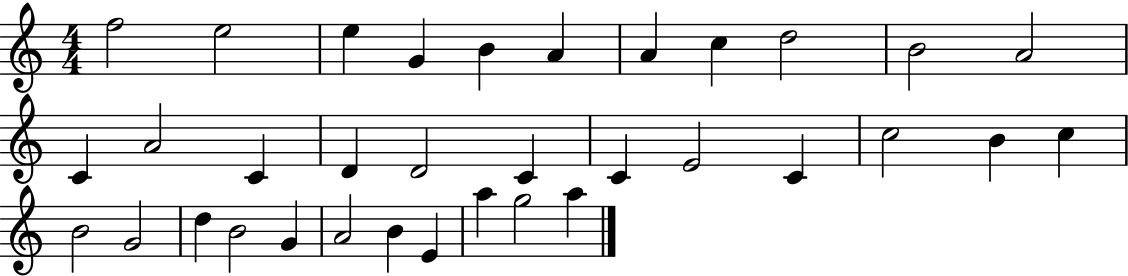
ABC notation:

X:1
T:
M:4/4
L:1/8
K:C
f4 e4 | e2 G2 B2 A2 | A2 c2 d4 | B4 A4 |
C2 A4 C2 | D2 D4 C2 | C2 E4 C2 | c4 B2 c2 |
B4 G4 | d2 B4 G2 | A4 B2 E2 | a2 g4 a2 |]